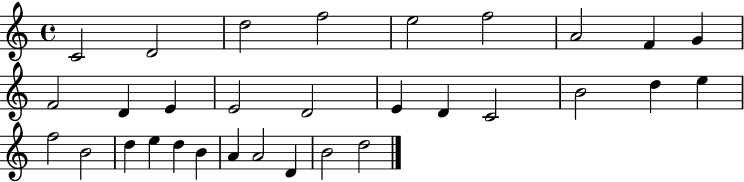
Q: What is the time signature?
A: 4/4